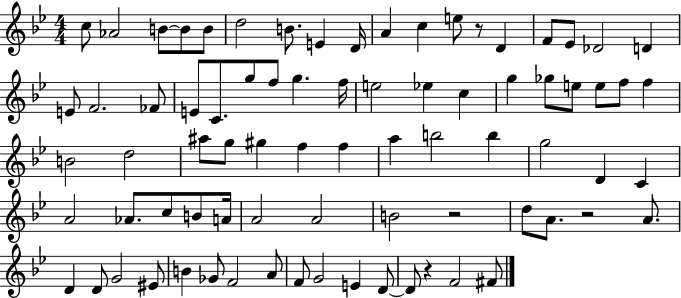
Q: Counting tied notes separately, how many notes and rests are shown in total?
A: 78